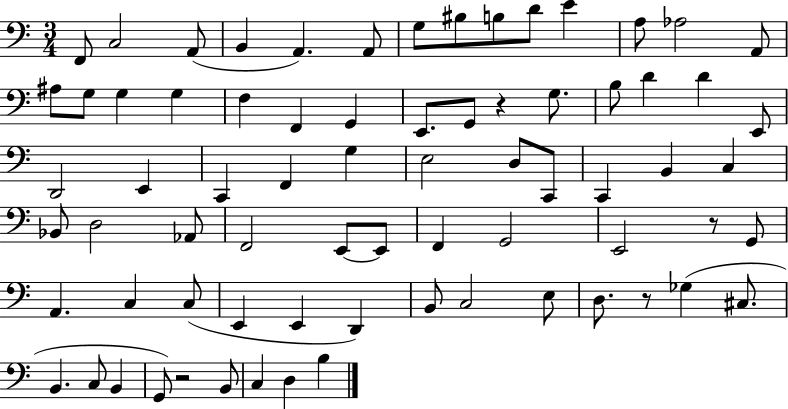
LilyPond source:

{
  \clef bass
  \numericTimeSignature
  \time 3/4
  \key c \major
  f,8 c2 a,8( | b,4 a,4.) a,8 | g8 bis8 b8 d'8 e'4 | a8 aes2 a,8 | \break ais8 g8 g4 g4 | f4 f,4 g,4 | e,8. g,8 r4 g8. | b8 d'4 d'4 e,8 | \break d,2 e,4 | c,4 f,4 g4 | e2 d8 c,8 | c,4 b,4 c4 | \break bes,8 d2 aes,8 | f,2 e,8~ e,8 | f,4 g,2 | e,2 r8 g,8 | \break a,4. c4 c8( | e,4 e,4 d,4) | b,8 c2 e8 | d8. r8 ges4( cis8. | \break b,4. c8 b,4 | g,8) r2 b,8 | c4 d4 b4 | \bar "|."
}